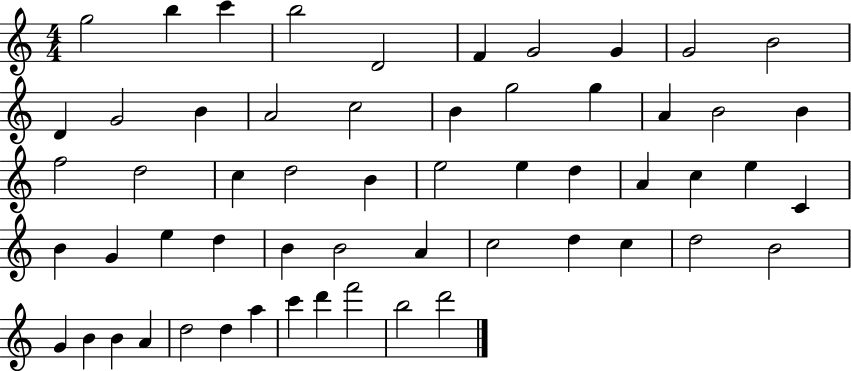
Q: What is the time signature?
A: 4/4